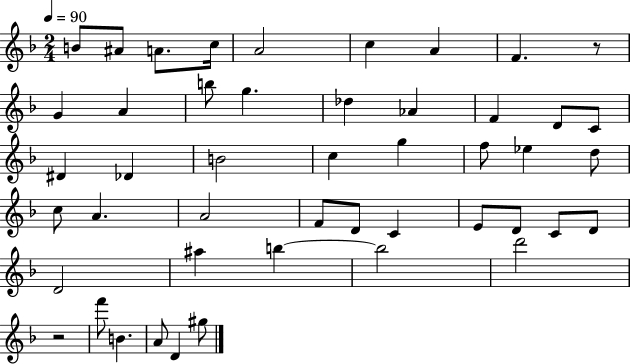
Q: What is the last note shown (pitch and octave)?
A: G#5